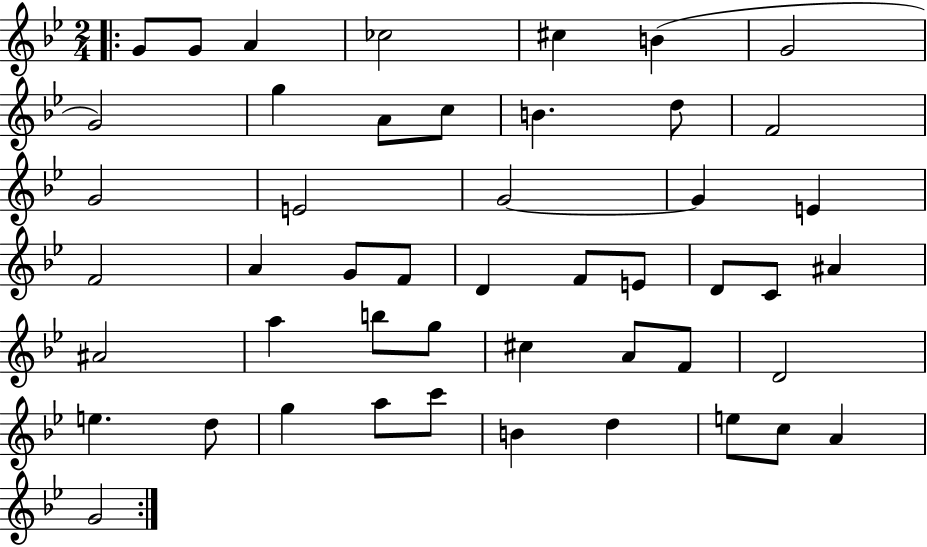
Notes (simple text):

G4/e G4/e A4/q Cb5/h C#5/q B4/q G4/h G4/h G5/q A4/e C5/e B4/q. D5/e F4/h G4/h E4/h G4/h G4/q E4/q F4/h A4/q G4/e F4/e D4/q F4/e E4/e D4/e C4/e A#4/q A#4/h A5/q B5/e G5/e C#5/q A4/e F4/e D4/h E5/q. D5/e G5/q A5/e C6/e B4/q D5/q E5/e C5/e A4/q G4/h